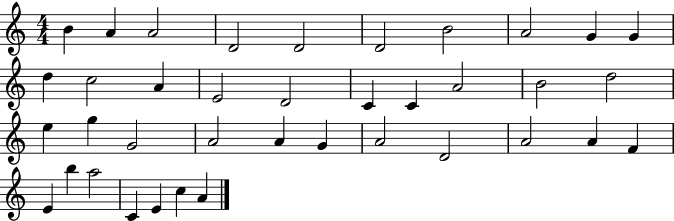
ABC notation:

X:1
T:
M:4/4
L:1/8
K:C
B2 A2 A4 | D4 D4 | D4 B4 | A4 G2 G2 |
d2 c4 A2 | E4 D4 | C2 C2 A4 | B4 d4 |
e2 g2 G4 | A4 A2 G2 | A4 D4 | A4 A2 F2 |
E2 b2 a4 | C2 E2 c2 A2 |]